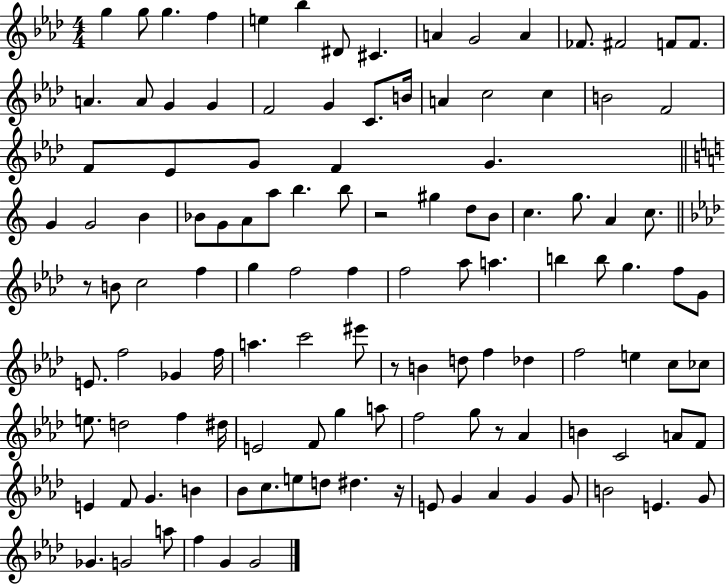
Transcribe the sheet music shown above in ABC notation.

X:1
T:
M:4/4
L:1/8
K:Ab
g2 g g3 f2 | =e2 b2 ^D ^C3 | =A2 G4 =A2 | _F3/2 ^F4 =F =F3/2 |
=A3 =A G2 G2 | F4 G2 C3/2 =B/2 | =A2 c4 c2 | =B4 F4 |
F E G F2 G3 ||
K:Am
G2 G4 B2 | _B G A a =b3 =b | z4 ^g2 d B | c3 g3/2 A2 c3/2 ||
K:Ab
z =B c4 f2 | g2 f4 f2 | f4 a =a3 | =b2 =b g3 f G |
=E3/2 f4 _G2 f/2 | =a3 c'4 ^e' | z =B2 =d f2 _d2 | f4 =e2 c _c |
=e3/2 =d4 f2 ^d/2 | =E4 F g2 =a | f4 g z A2 | =B2 C4 =A F |
=E2 F G3 =B2 | B c3/2 =e =d ^d3 z/2 | =E G2 A2 G2 G | =B4 =E3 G |
_G3 =G4 =a | f2 G2 G4 |]